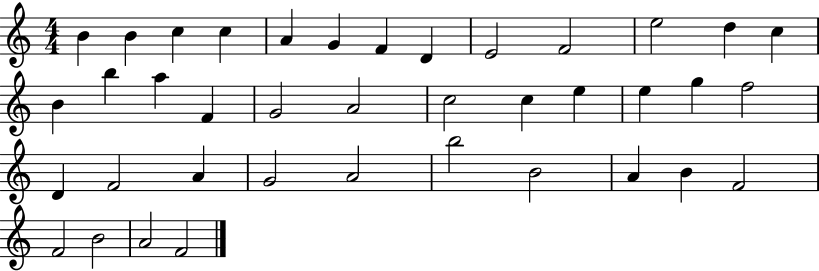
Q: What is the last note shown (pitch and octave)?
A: F4